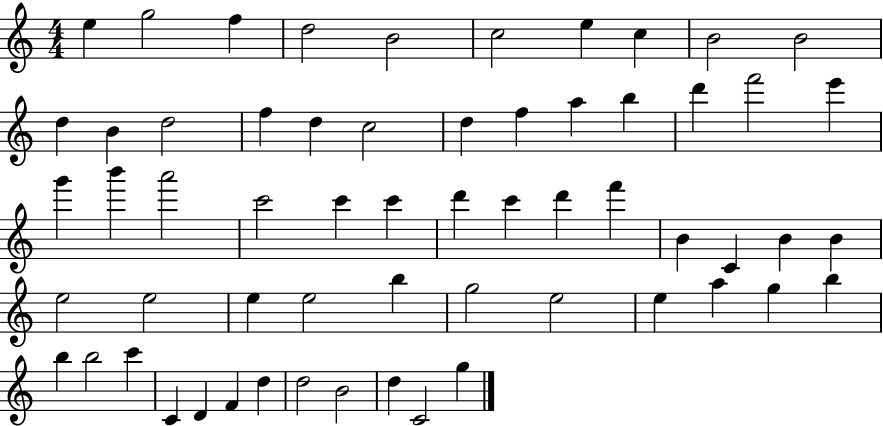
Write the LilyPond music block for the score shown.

{
  \clef treble
  \numericTimeSignature
  \time 4/4
  \key c \major
  e''4 g''2 f''4 | d''2 b'2 | c''2 e''4 c''4 | b'2 b'2 | \break d''4 b'4 d''2 | f''4 d''4 c''2 | d''4 f''4 a''4 b''4 | d'''4 f'''2 e'''4 | \break g'''4 b'''4 a'''2 | c'''2 c'''4 c'''4 | d'''4 c'''4 d'''4 f'''4 | b'4 c'4 b'4 b'4 | \break e''2 e''2 | e''4 e''2 b''4 | g''2 e''2 | e''4 a''4 g''4 b''4 | \break b''4 b''2 c'''4 | c'4 d'4 f'4 d''4 | d''2 b'2 | d''4 c'2 g''4 | \break \bar "|."
}